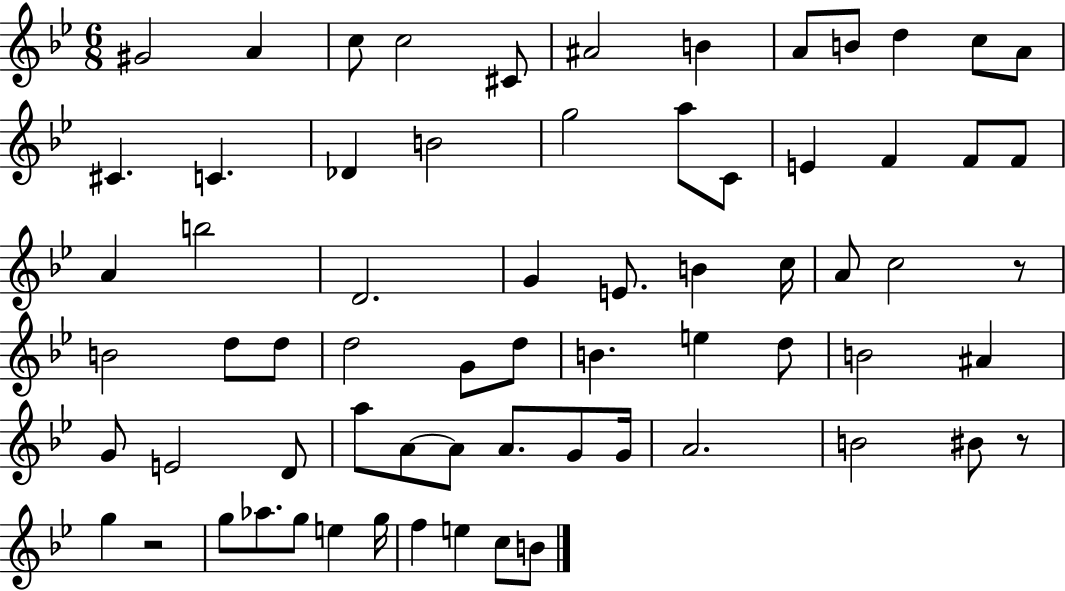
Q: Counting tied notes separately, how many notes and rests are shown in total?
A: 68